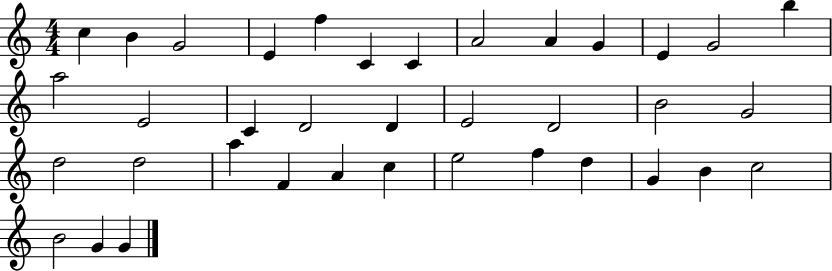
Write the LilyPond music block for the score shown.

{
  \clef treble
  \numericTimeSignature
  \time 4/4
  \key c \major
  c''4 b'4 g'2 | e'4 f''4 c'4 c'4 | a'2 a'4 g'4 | e'4 g'2 b''4 | \break a''2 e'2 | c'4 d'2 d'4 | e'2 d'2 | b'2 g'2 | \break d''2 d''2 | a''4 f'4 a'4 c''4 | e''2 f''4 d''4 | g'4 b'4 c''2 | \break b'2 g'4 g'4 | \bar "|."
}